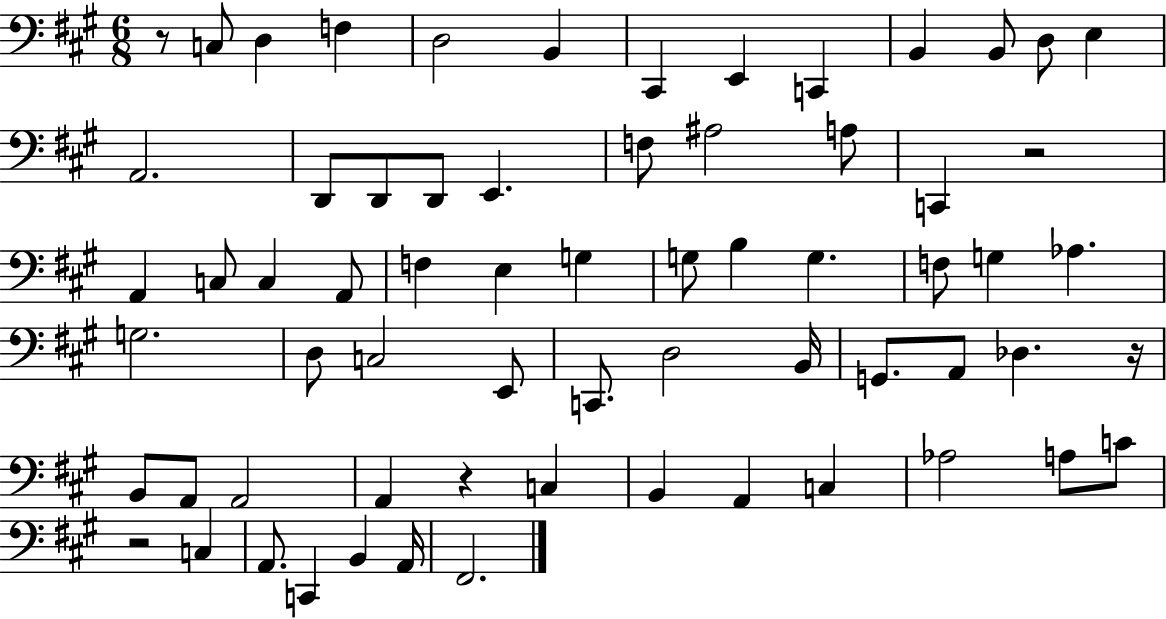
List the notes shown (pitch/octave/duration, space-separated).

R/e C3/e D3/q F3/q D3/h B2/q C#2/q E2/q C2/q B2/q B2/e D3/e E3/q A2/h. D2/e D2/e D2/e E2/q. F3/e A#3/h A3/e C2/q R/h A2/q C3/e C3/q A2/e F3/q E3/q G3/q G3/e B3/q G3/q. F3/e G3/q Ab3/q. G3/h. D3/e C3/h E2/e C2/e. D3/h B2/s G2/e. A2/e Db3/q. R/s B2/e A2/e A2/h A2/q R/q C3/q B2/q A2/q C3/q Ab3/h A3/e C4/e R/h C3/q A2/e. C2/q B2/q A2/s F#2/h.